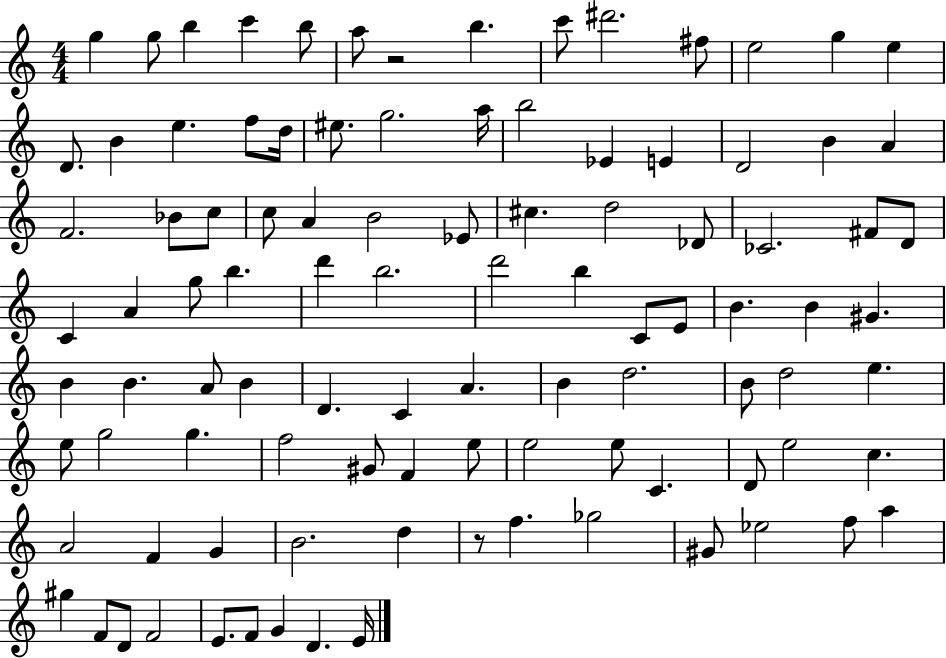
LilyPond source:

{
  \clef treble
  \numericTimeSignature
  \time 4/4
  \key c \major
  g''4 g''8 b''4 c'''4 b''8 | a''8 r2 b''4. | c'''8 dis'''2. fis''8 | e''2 g''4 e''4 | \break d'8. b'4 e''4. f''8 d''16 | eis''8. g''2. a''16 | b''2 ees'4 e'4 | d'2 b'4 a'4 | \break f'2. bes'8 c''8 | c''8 a'4 b'2 ees'8 | cis''4. d''2 des'8 | ces'2. fis'8 d'8 | \break c'4 a'4 g''8 b''4. | d'''4 b''2. | d'''2 b''4 c'8 e'8 | b'4. b'4 gis'4. | \break b'4 b'4. a'8 b'4 | d'4. c'4 a'4. | b'4 d''2. | b'8 d''2 e''4. | \break e''8 g''2 g''4. | f''2 gis'8 f'4 e''8 | e''2 e''8 c'4. | d'8 e''2 c''4. | \break a'2 f'4 g'4 | b'2. d''4 | r8 f''4. ges''2 | gis'8 ees''2 f''8 a''4 | \break gis''4 f'8 d'8 f'2 | e'8. f'8 g'4 d'4. e'16 | \bar "|."
}